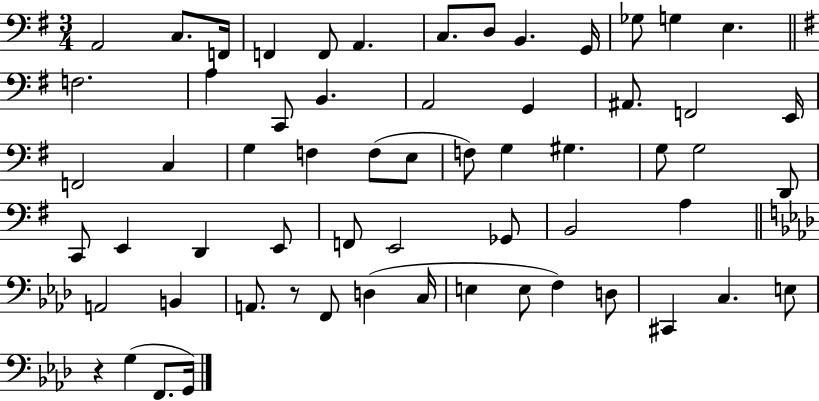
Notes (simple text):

A2/h C3/e. F2/s F2/q F2/e A2/q. C3/e. D3/e B2/q. G2/s Gb3/e G3/q E3/q. F3/h. A3/q C2/e B2/q. A2/h G2/q A#2/e. F2/h E2/s F2/h C3/q G3/q F3/q F3/e E3/e F3/e G3/q G#3/q. G3/e G3/h D2/e C2/e E2/q D2/q E2/e F2/e E2/h Gb2/e B2/h A3/q A2/h B2/q A2/e. R/e F2/e D3/q C3/s E3/q E3/e F3/q D3/e C#2/q C3/q. E3/e R/q G3/q F2/e. G2/s